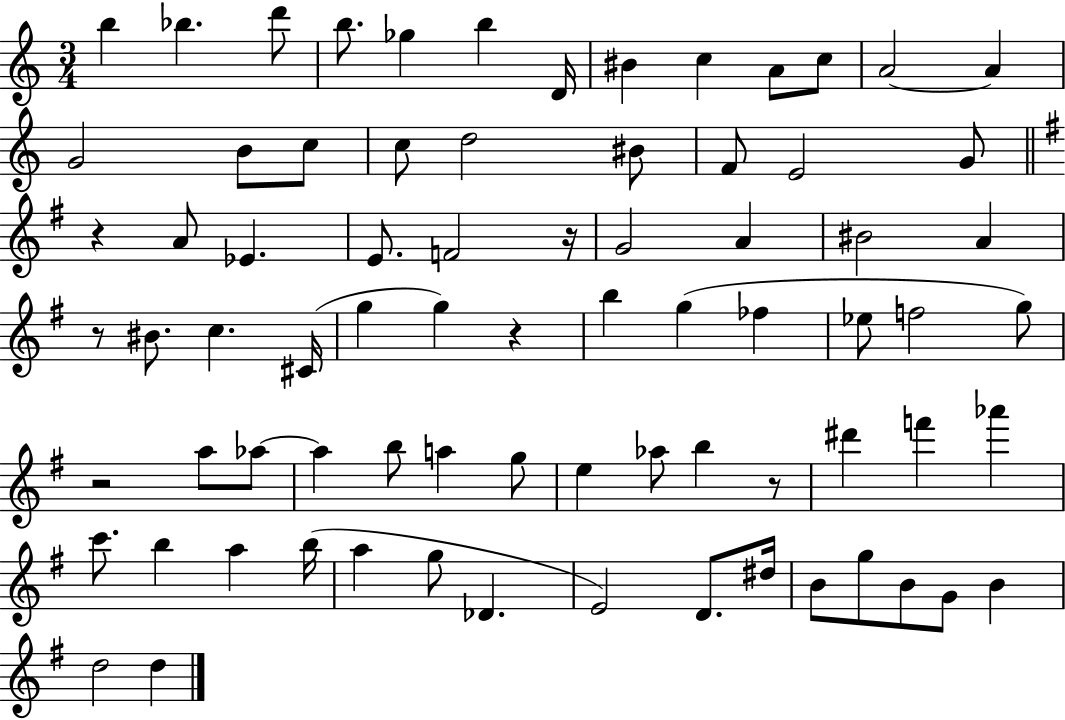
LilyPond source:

{
  \clef treble
  \numericTimeSignature
  \time 3/4
  \key c \major
  b''4 bes''4. d'''8 | b''8. ges''4 b''4 d'16 | bis'4 c''4 a'8 c''8 | a'2~ a'4 | \break g'2 b'8 c''8 | c''8 d''2 bis'8 | f'8 e'2 g'8 | \bar "||" \break \key g \major r4 a'8 ees'4. | e'8. f'2 r16 | g'2 a'4 | bis'2 a'4 | \break r8 bis'8. c''4. cis'16( | g''4 g''4) r4 | b''4 g''4( fes''4 | ees''8 f''2 g''8) | \break r2 a''8 aes''8~ | aes''4 b''8 a''4 g''8 | e''4 aes''8 b''4 r8 | dis'''4 f'''4 aes'''4 | \break c'''8. b''4 a''4 b''16( | a''4 g''8 des'4. | e'2) d'8. dis''16 | b'8 g''8 b'8 g'8 b'4 | \break d''2 d''4 | \bar "|."
}